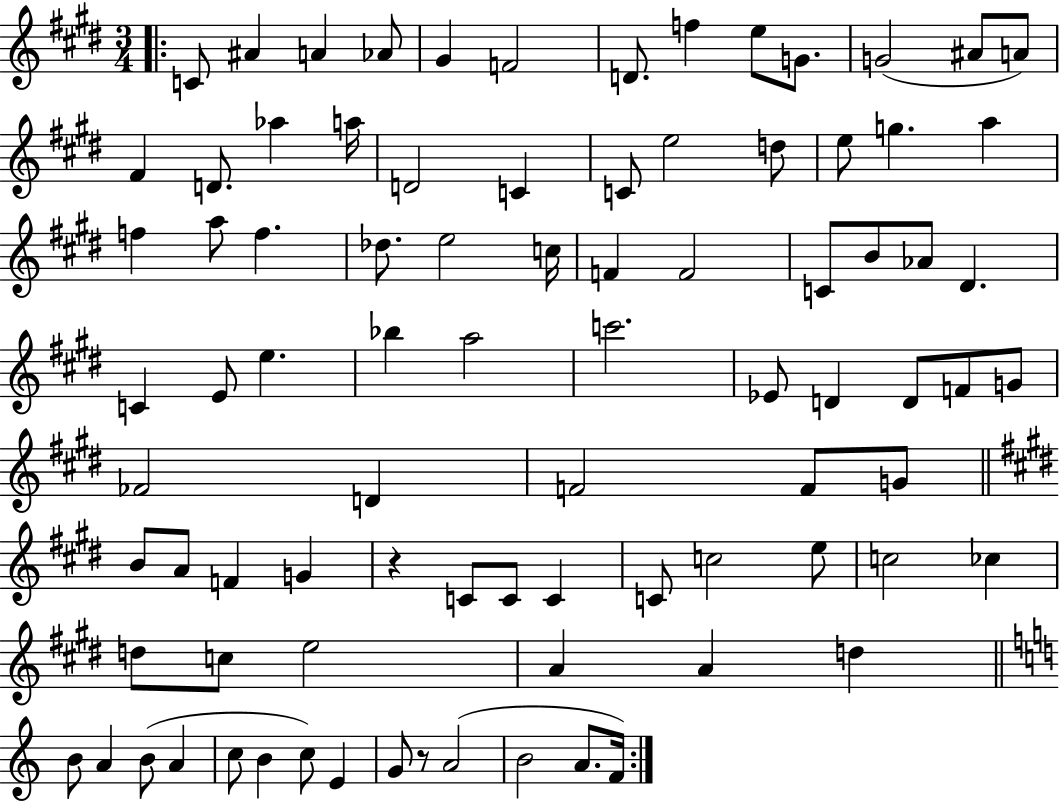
{
  \clef treble
  \numericTimeSignature
  \time 3/4
  \key e \major
  \repeat volta 2 { \bar ".|:" c'8 ais'4 a'4 aes'8 | gis'4 f'2 | d'8. f''4 e''8 g'8. | g'2( ais'8 a'8) | \break fis'4 d'8. aes''4 a''16 | d'2 c'4 | c'8 e''2 d''8 | e''8 g''4. a''4 | \break f''4 a''8 f''4. | des''8. e''2 c''16 | f'4 f'2 | c'8 b'8 aes'8 dis'4. | \break c'4 e'8 e''4. | bes''4 a''2 | c'''2. | ees'8 d'4 d'8 f'8 g'8 | \break fes'2 d'4 | f'2 f'8 g'8 | \bar "||" \break \key e \major b'8 a'8 f'4 g'4 | r4 c'8 c'8 c'4 | c'8 c''2 e''8 | c''2 ces''4 | \break d''8 c''8 e''2 | a'4 a'4 d''4 | \bar "||" \break \key a \minor b'8 a'4 b'8( a'4 | c''8 b'4 c''8) e'4 | g'8 r8 a'2( | b'2 a'8. f'16) | \break }
}